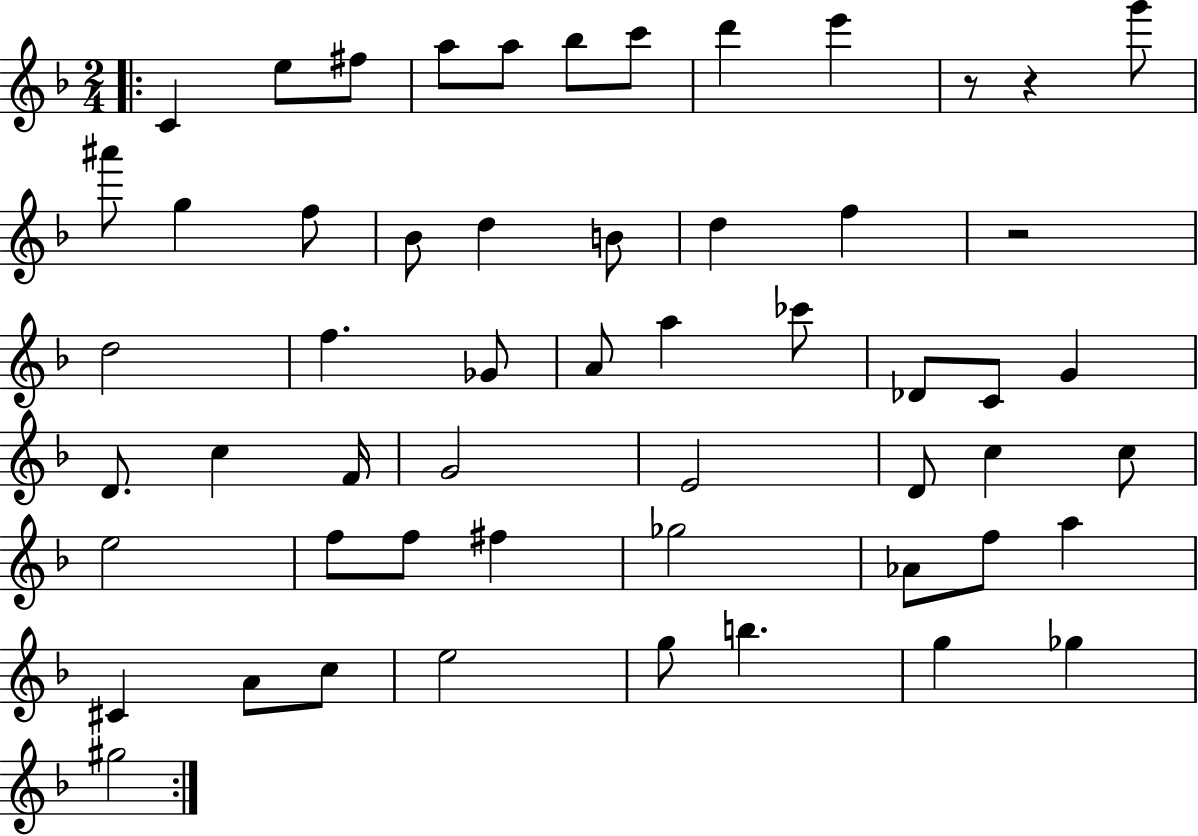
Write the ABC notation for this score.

X:1
T:
M:2/4
L:1/8
K:F
|: C2 e ^f | a a b c' | d'2 e'2 | z z2 g' |
^a' g2 f | B d2 =B | d2 f2 | z4 |
d4 | f3 _G | A a2 _c' | _D C G2 |
D3/2 c2 F/2 | G4 | E4 | D c2 c |
e4 | f f ^f2 | _g4 | _A f =a2 |
^C2 A =c | e4 | g =b3 | g2 _g2 |
^g4 :|